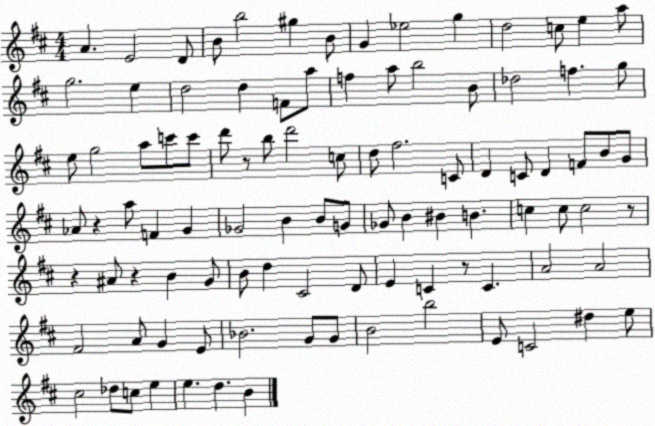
X:1
T:
M:4/4
L:1/8
K:D
A3 E4 D | B b4 ^g2 B | G2 _e4 g2 | d4 =c e2 a |
g6 e2 | d4 d2 =F a | =f2 a b4 B | _d4 =f3 g |
e g4 a =c' =c' | d' z b d'4 =c | d f6 =C | D2 =C D2 =F B G |
_A z2 =a =F2 G2 | _G4 B2 B =G | _G B2 ^B2 =B3 | =c2 =c =c4 z |
z2 ^A z2 B2 G | B d2 C4 D | E2 =C2 z =C3 | A4 A4 |
F4 A G2 E | _B6 G G | B4 b4 | E =C4 ^d2 e |
c4 _d =c e2 | e3 d3 B2 |]